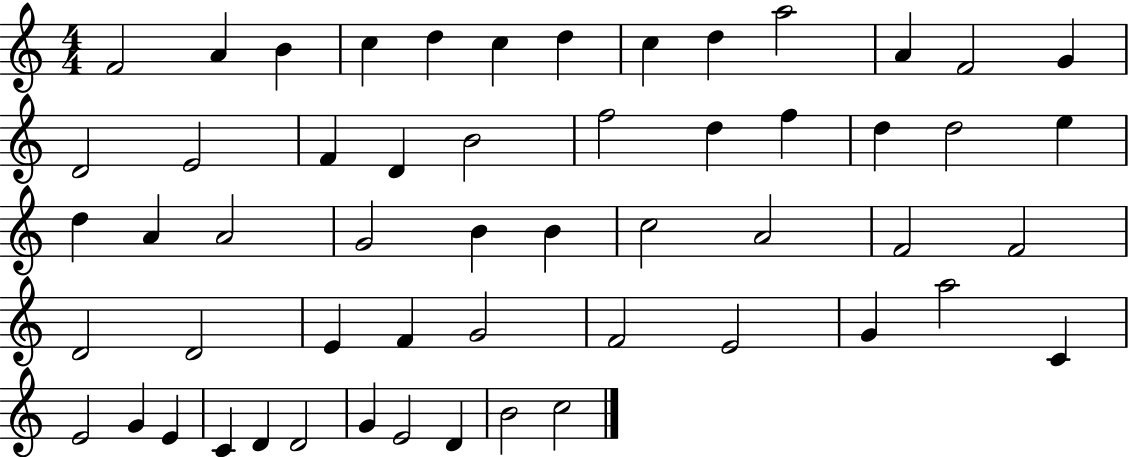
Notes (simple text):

F4/h A4/q B4/q C5/q D5/q C5/q D5/q C5/q D5/q A5/h A4/q F4/h G4/q D4/h E4/h F4/q D4/q B4/h F5/h D5/q F5/q D5/q D5/h E5/q D5/q A4/q A4/h G4/h B4/q B4/q C5/h A4/h F4/h F4/h D4/h D4/h E4/q F4/q G4/h F4/h E4/h G4/q A5/h C4/q E4/h G4/q E4/q C4/q D4/q D4/h G4/q E4/h D4/q B4/h C5/h